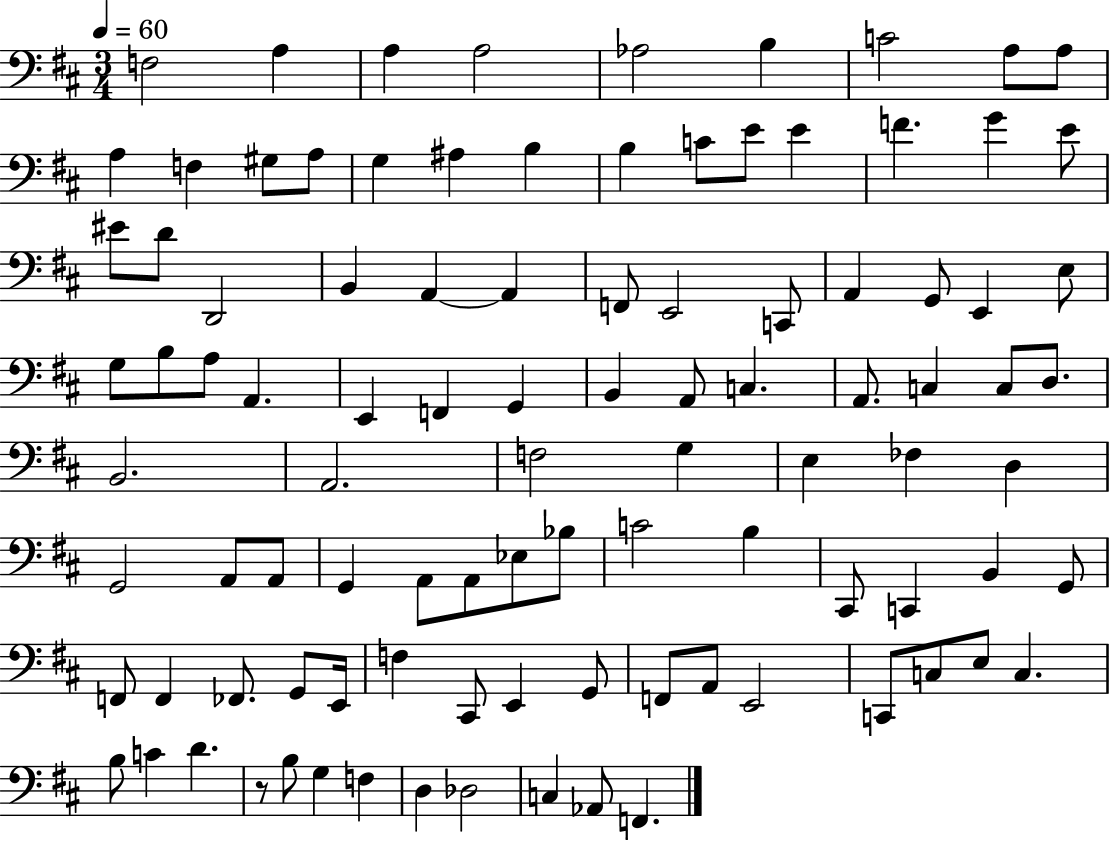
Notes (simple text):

F3/h A3/q A3/q A3/h Ab3/h B3/q C4/h A3/e A3/e A3/q F3/q G#3/e A3/e G3/q A#3/q B3/q B3/q C4/e E4/e E4/q F4/q. G4/q E4/e E#4/e D4/e D2/h B2/q A2/q A2/q F2/e E2/h C2/e A2/q G2/e E2/q E3/e G3/e B3/e A3/e A2/q. E2/q F2/q G2/q B2/q A2/e C3/q. A2/e. C3/q C3/e D3/e. B2/h. A2/h. F3/h G3/q E3/q Fb3/q D3/q G2/h A2/e A2/e G2/q A2/e A2/e Eb3/e Bb3/e C4/h B3/q C#2/e C2/q B2/q G2/e F2/e F2/q Fb2/e. G2/e E2/s F3/q C#2/e E2/q G2/e F2/e A2/e E2/h C2/e C3/e E3/e C3/q. B3/e C4/q D4/q. R/e B3/e G3/q F3/q D3/q Db3/h C3/q Ab2/e F2/q.